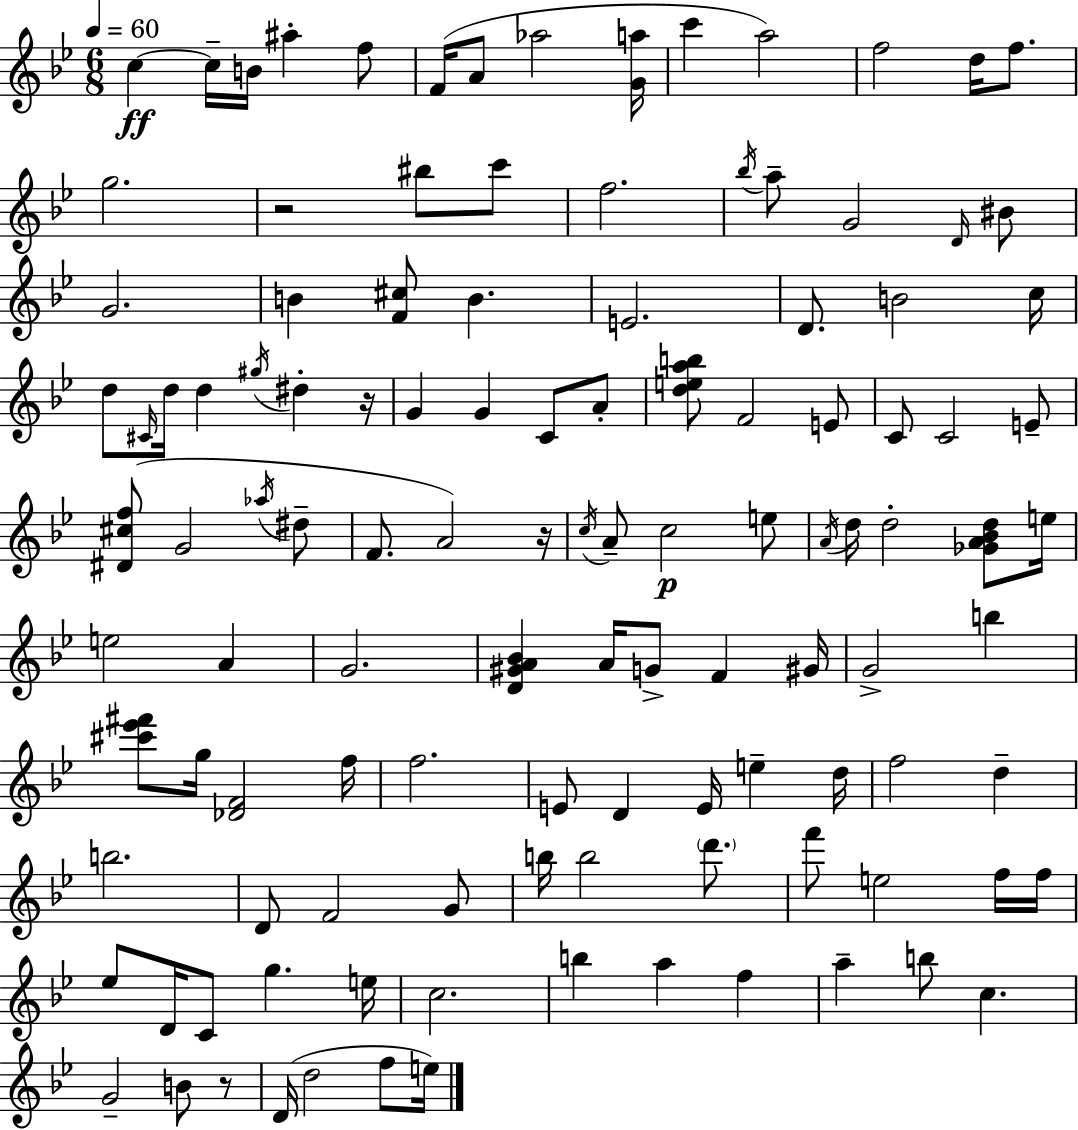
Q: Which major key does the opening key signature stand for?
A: Bb major